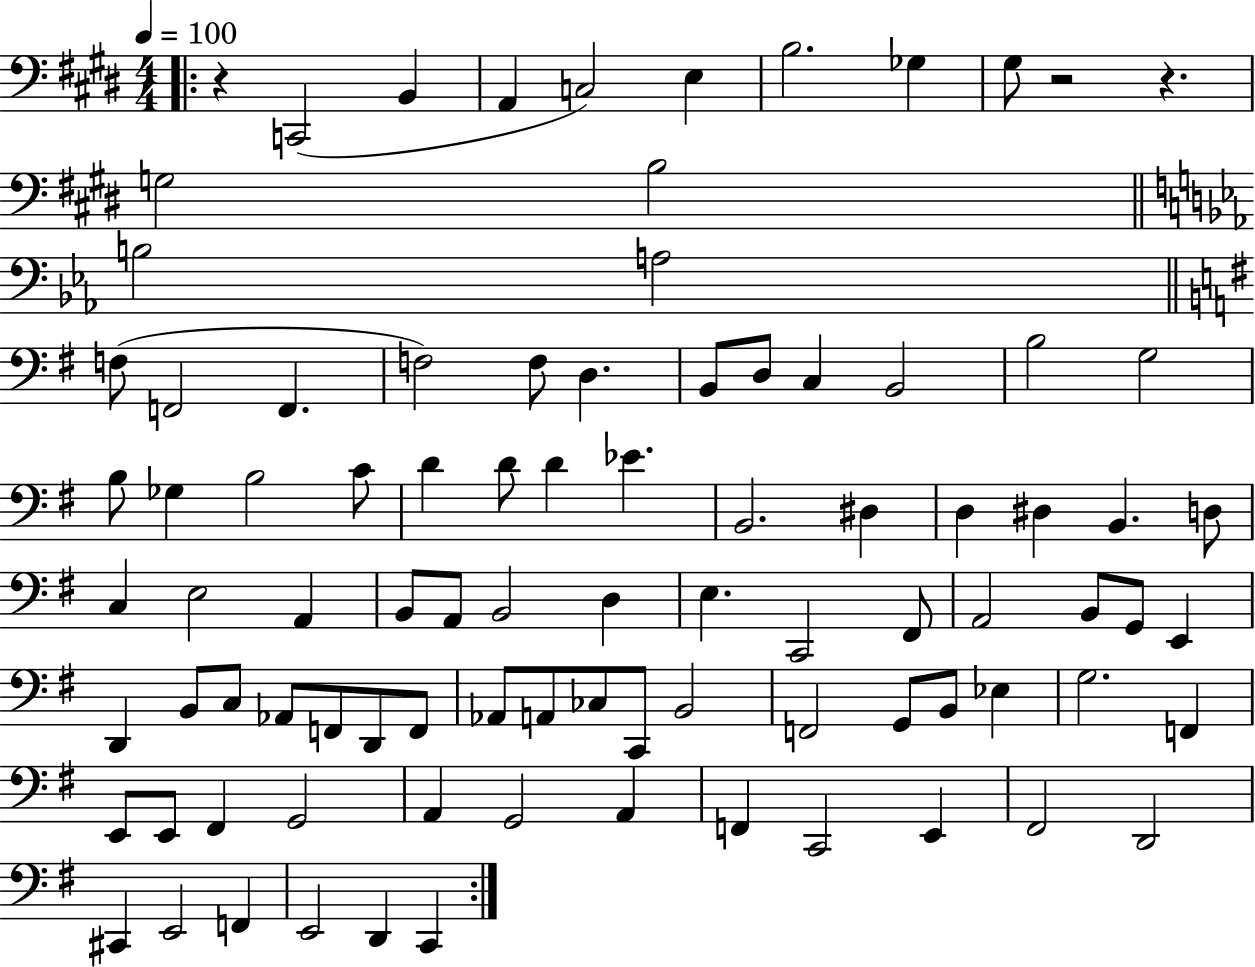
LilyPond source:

{
  \clef bass
  \numericTimeSignature
  \time 4/4
  \key e \major
  \tempo 4 = 100
  \repeat volta 2 { \bar ".|:" r4 c,2( b,4 | a,4 c2) e4 | b2. ges4 | gis8 r2 r4. | \break g2 b2 | \bar "||" \break \key c \minor b2 a2 | \bar "||" \break \key g \major f8( f,2 f,4. | f2) f8 d4. | b,8 d8 c4 b,2 | b2 g2 | \break b8 ges4 b2 c'8 | d'4 d'8 d'4 ees'4. | b,2. dis4 | d4 dis4 b,4. d8 | \break c4 e2 a,4 | b,8 a,8 b,2 d4 | e4. c,2 fis,8 | a,2 b,8 g,8 e,4 | \break d,4 b,8 c8 aes,8 f,8 d,8 f,8 | aes,8 a,8 ces8 c,8 b,2 | f,2 g,8 b,8 ees4 | g2. f,4 | \break e,8 e,8 fis,4 g,2 | a,4 g,2 a,4 | f,4 c,2 e,4 | fis,2 d,2 | \break cis,4 e,2 f,4 | e,2 d,4 c,4 | }
}